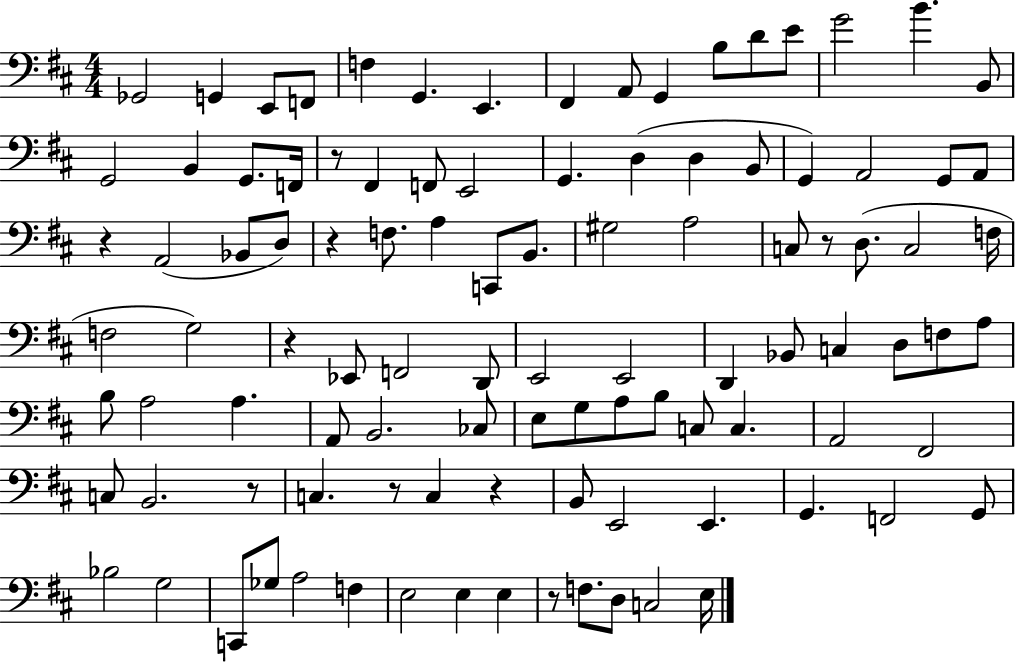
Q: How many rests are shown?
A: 9